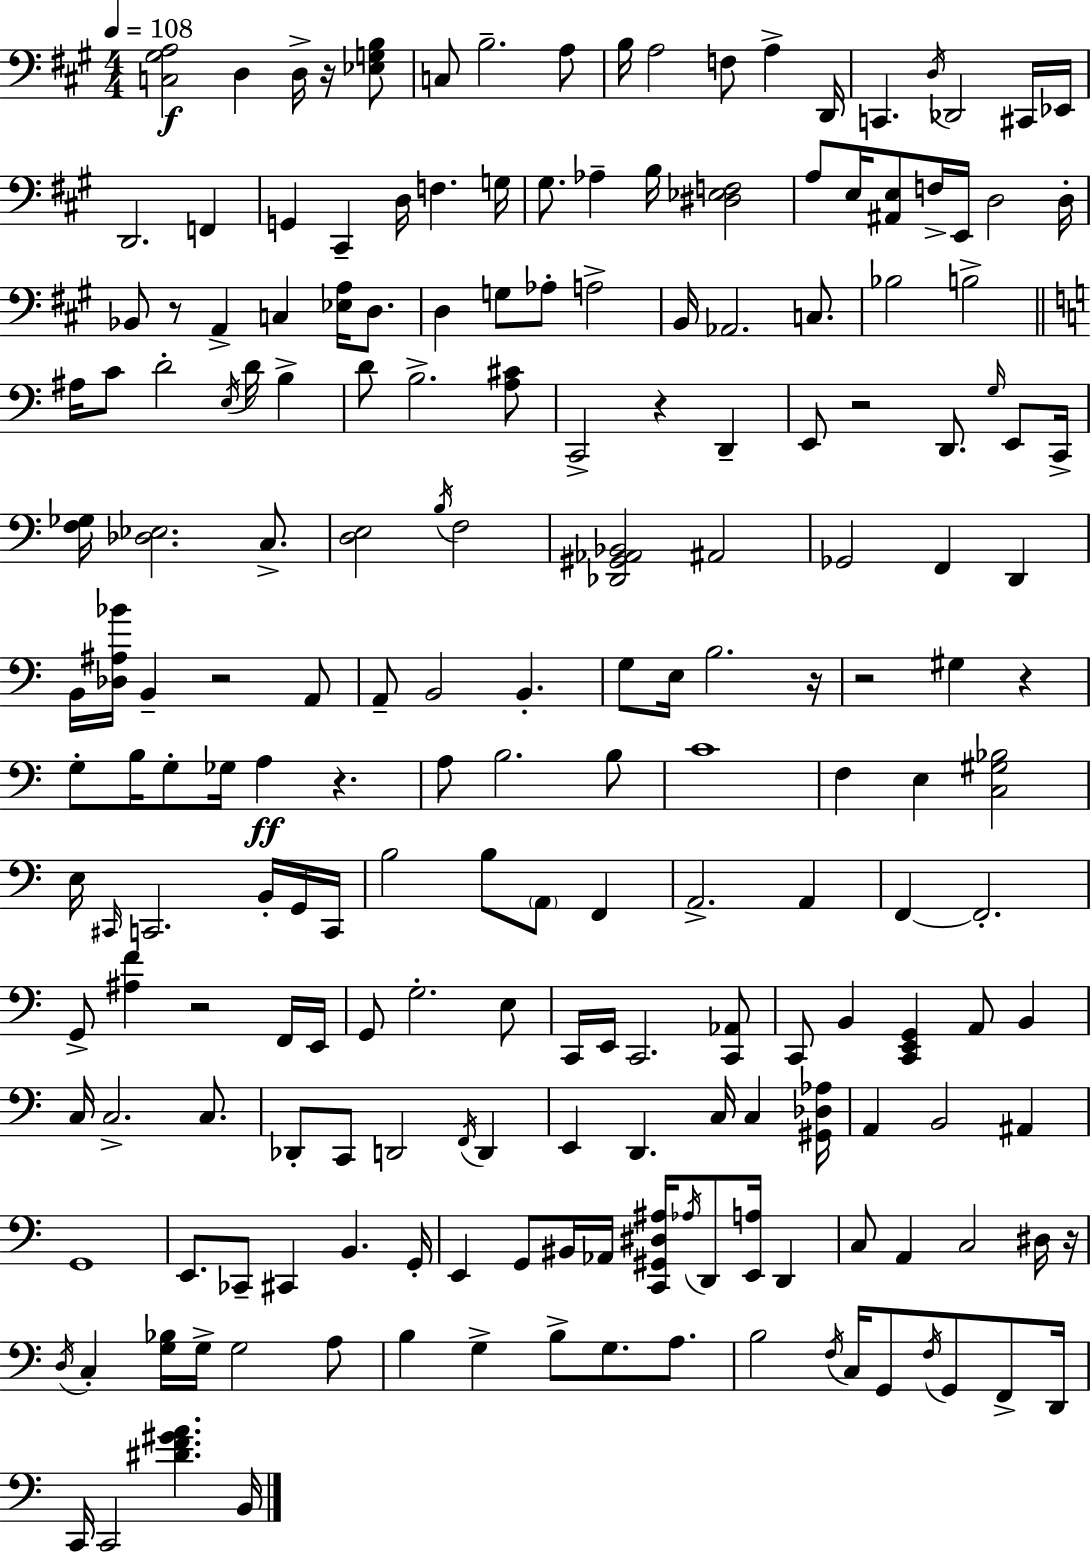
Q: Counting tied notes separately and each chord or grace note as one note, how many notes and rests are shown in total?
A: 198